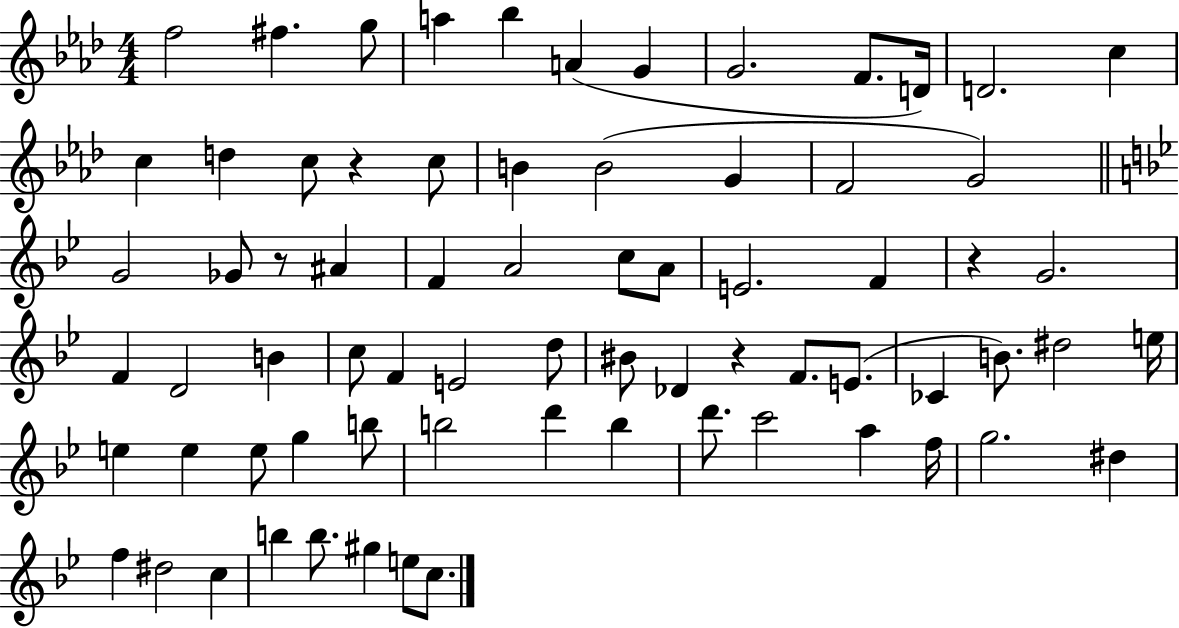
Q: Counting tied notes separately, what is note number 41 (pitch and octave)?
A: F4